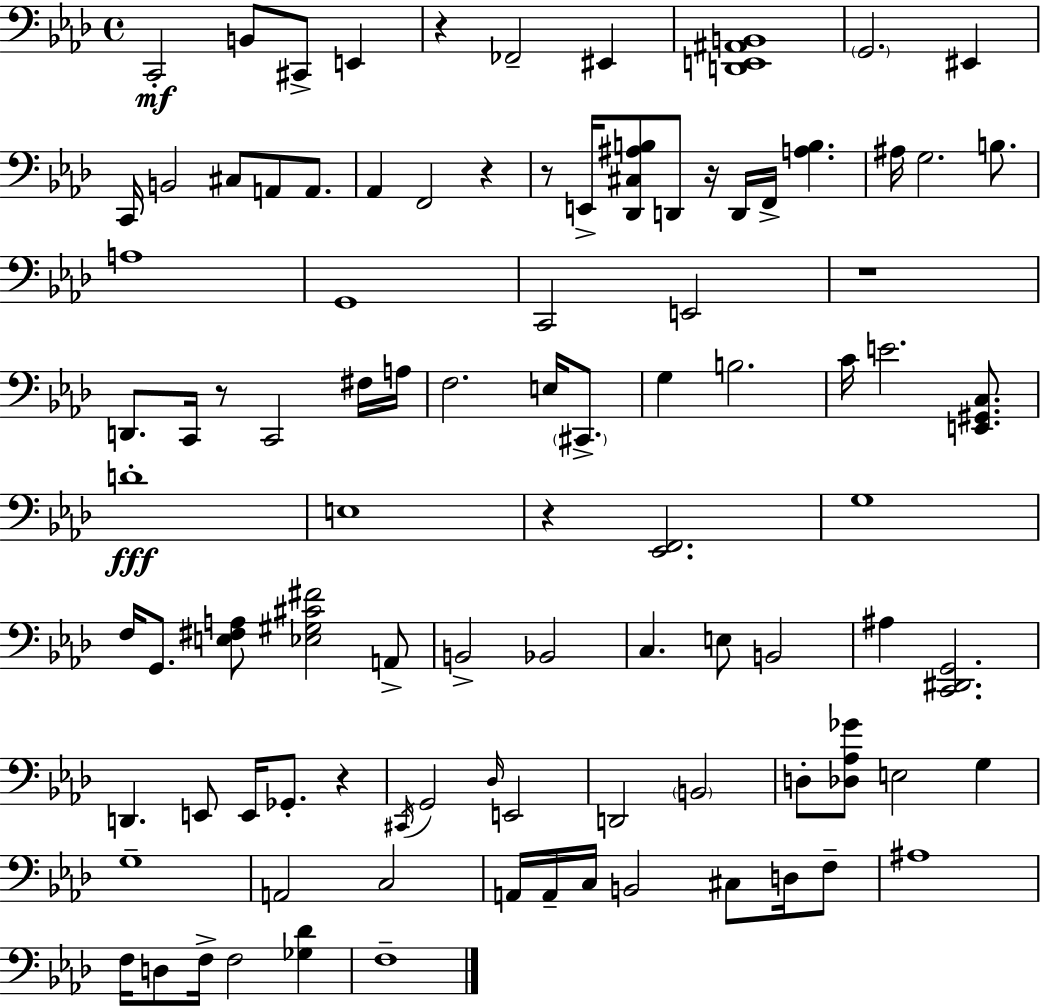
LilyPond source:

{
  \clef bass
  \time 4/4
  \defaultTimeSignature
  \key f \minor
  c,2-.\mf b,8 cis,8-> e,4 | r4 fes,2-- eis,4 | <d, e, ais, b,>1 | \parenthesize g,2. eis,4 | \break c,16 b,2 cis8 a,8 a,8. | aes,4 f,2 r4 | r8 e,16-> <des, cis ais b>8 d,8 r16 d,16 f,16-> <a b>4. | ais16 g2. b8. | \break a1 | g,1 | c,2 e,2 | r1 | \break d,8. c,16 r8 c,2 fis16 a16 | f2. e16 \parenthesize cis,8.-> | g4 b2. | c'16 e'2. <e, gis, c>8. | \break d'1-.\fff | e1 | r4 <ees, f,>2. | g1 | \break f16 g,8. <e fis a>8 <ees gis cis' fis'>2 a,8-> | b,2-> bes,2 | c4. e8 b,2 | ais4 <c, dis, g,>2. | \break d,4. e,8 e,16 ges,8.-. r4 | \acciaccatura { cis,16 } g,2 \grace { des16 } e,2 | d,2 \parenthesize b,2 | d8-. <des aes ges'>8 e2 g4 | \break g1-- | a,2 c2 | a,16 a,16-- c16 b,2 cis8 d16 f8-- | ais1 | \break f16 d8 f16-> f2 <ges des'>4 | f1-- | \bar "|."
}